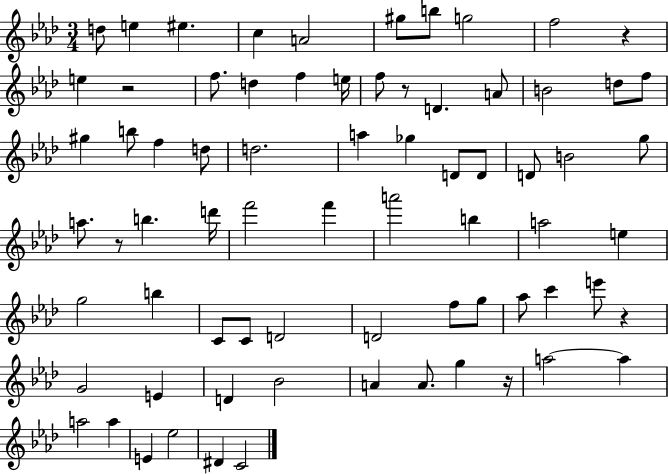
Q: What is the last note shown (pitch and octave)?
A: C4